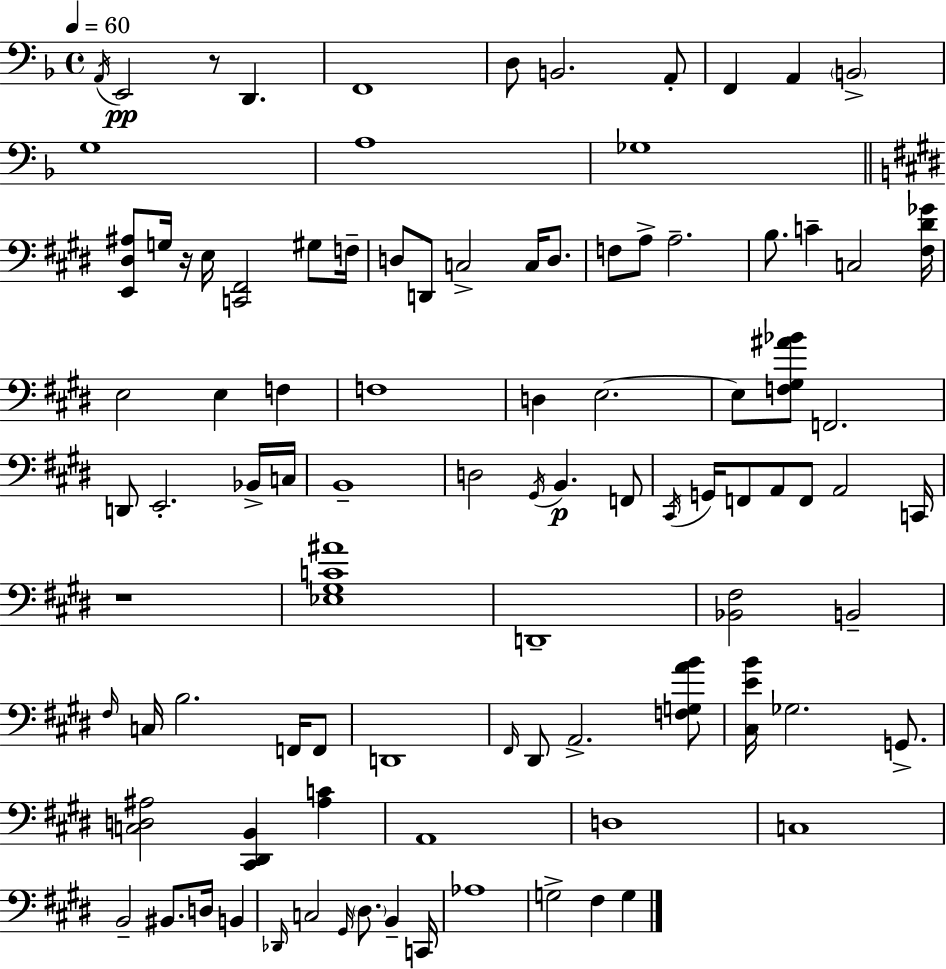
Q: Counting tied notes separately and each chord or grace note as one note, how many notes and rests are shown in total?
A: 96